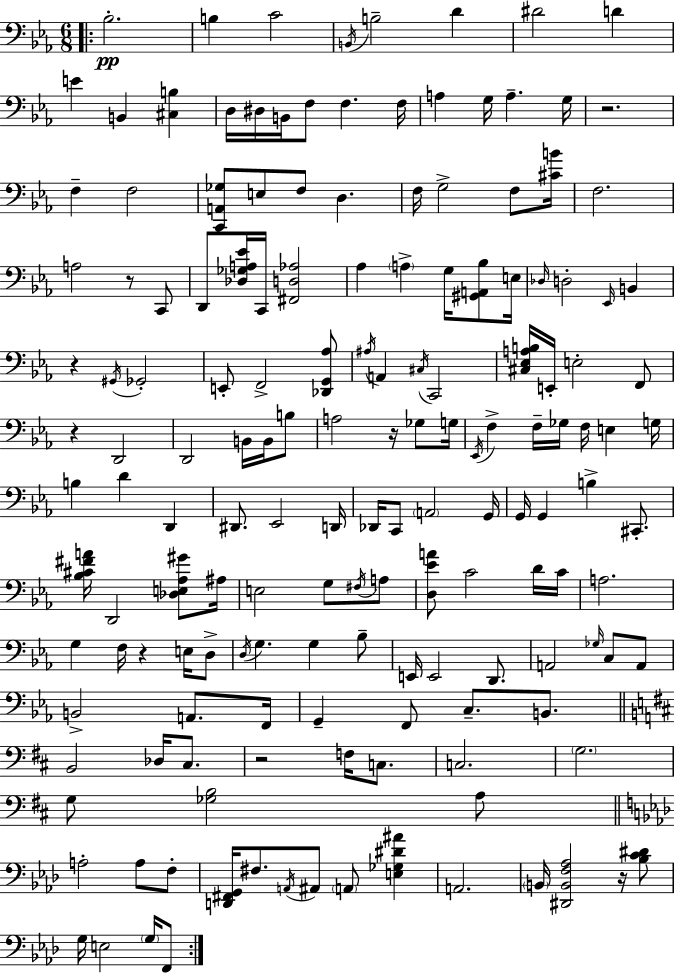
Bb3/h. B3/q C4/h {B2/s} B3/h D4/q D#4/h D4/q E4/q B2/q [C#3,B3]/q D3/s D#3/s B2/s F3/e F3/q. F3/s A3/q G3/s A3/q. G3/s R/h. F3/q F3/h [C2,A2,Gb3]/e E3/e F3/e D3/q. F3/s G3/h F3/e [C#4,B4]/s F3/h. A3/h R/e C2/e D2/e [Db3,Gb3,A3,Eb4]/s C2/s [F#2,D3,Ab3]/h Ab3/q A3/q G3/s [G#2,A2,Bb3]/e E3/s {Db3/s} D3/h {Eb2/s} B2/q R/q {G#2/s} Gb2/h E2/e F2/h [Db2,G2,Ab3]/e {A#3/s} A2/q {C#3/s} C2/h [C#3,Eb3,A3,B3]/s E2/s E3/h F2/e R/q D2/h D2/h B2/s B2/s B3/e A3/h R/s Gb3/e G3/s {Eb2/s} F3/q F3/s Gb3/s F3/s E3/q G3/s B3/q D4/q D2/q D#2/e. Eb2/h D2/s Db2/s C2/e A2/h G2/s G2/s G2/q B3/q C#2/e. [Bb3,C#4,F#4,A4]/s D2/h [Db3,E3,Ab3,G#4]/e A#3/s E3/h G3/e {F#3/s} A3/e [D3,Eb4,A4]/e C4/h D4/s C4/s A3/h. G3/q F3/s R/q E3/s D3/e {D3/s} G3/q. G3/q Bb3/e E2/s E2/h D2/e. A2/h {Gb3/s} C3/e A2/e B2/h A2/e. F2/s G2/q F2/e C3/e. B2/e. B2/h Db3/s C#3/e. R/h F3/s C3/e. C3/h. G3/h. G3/e [Gb3,B3]/h A3/e A3/h A3/e F3/e [D2,F#2,G2]/s F#3/e. {A2/s} A#2/e A2/e [E3,Gb3,D#4,A#4]/q A2/h. B2/s [D#2,B2,F3,Ab3]/h R/s [Bb3,C4,D#4]/e G3/s E3/h G3/s F2/e